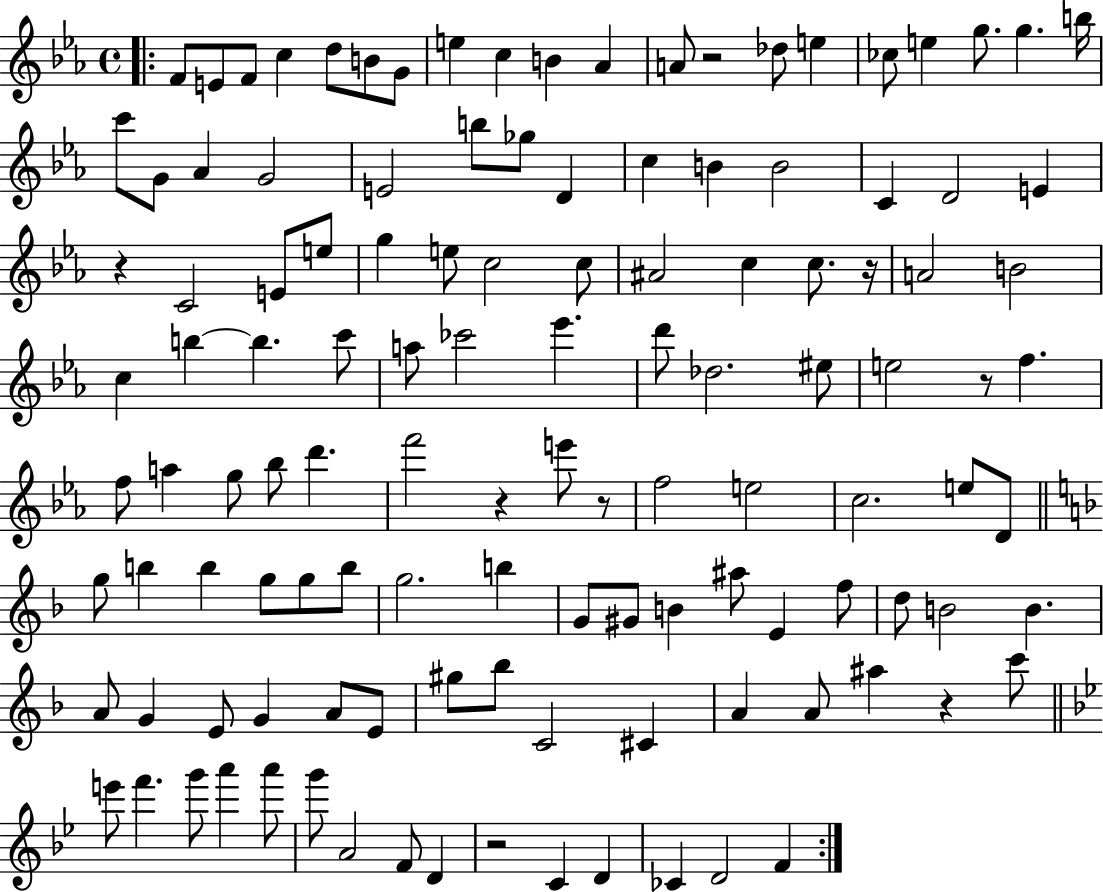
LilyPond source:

{
  \clef treble
  \time 4/4
  \defaultTimeSignature
  \key ees \major
  \repeat volta 2 { \bar ".|:" f'8 e'8 f'8 c''4 d''8 b'8 g'8 | e''4 c''4 b'4 aes'4 | a'8 r2 des''8 e''4 | ces''8 e''4 g''8. g''4. b''16 | \break c'''8 g'8 aes'4 g'2 | e'2 b''8 ges''8 d'4 | c''4 b'4 b'2 | c'4 d'2 e'4 | \break r4 c'2 e'8 e''8 | g''4 e''8 c''2 c''8 | ais'2 c''4 c''8. r16 | a'2 b'2 | \break c''4 b''4~ b''4. c'''8 | a''8 ces'''2 ees'''4. | d'''8 des''2. eis''8 | e''2 r8 f''4. | \break f''8 a''4 g''8 bes''8 d'''4. | f'''2 r4 e'''8 r8 | f''2 e''2 | c''2. e''8 d'8 | \break \bar "||" \break \key d \minor g''8 b''4 b''4 g''8 g''8 b''8 | g''2. b''4 | g'8 gis'8 b'4 ais''8 e'4 f''8 | d''8 b'2 b'4. | \break a'8 g'4 e'8 g'4 a'8 e'8 | gis''8 bes''8 c'2 cis'4 | a'4 a'8 ais''4 r4 c'''8 | \bar "||" \break \key bes \major e'''8 f'''4. g'''8 a'''4 a'''8 | g'''8 a'2 f'8 d'4 | r2 c'4 d'4 | ces'4 d'2 f'4 | \break }
}